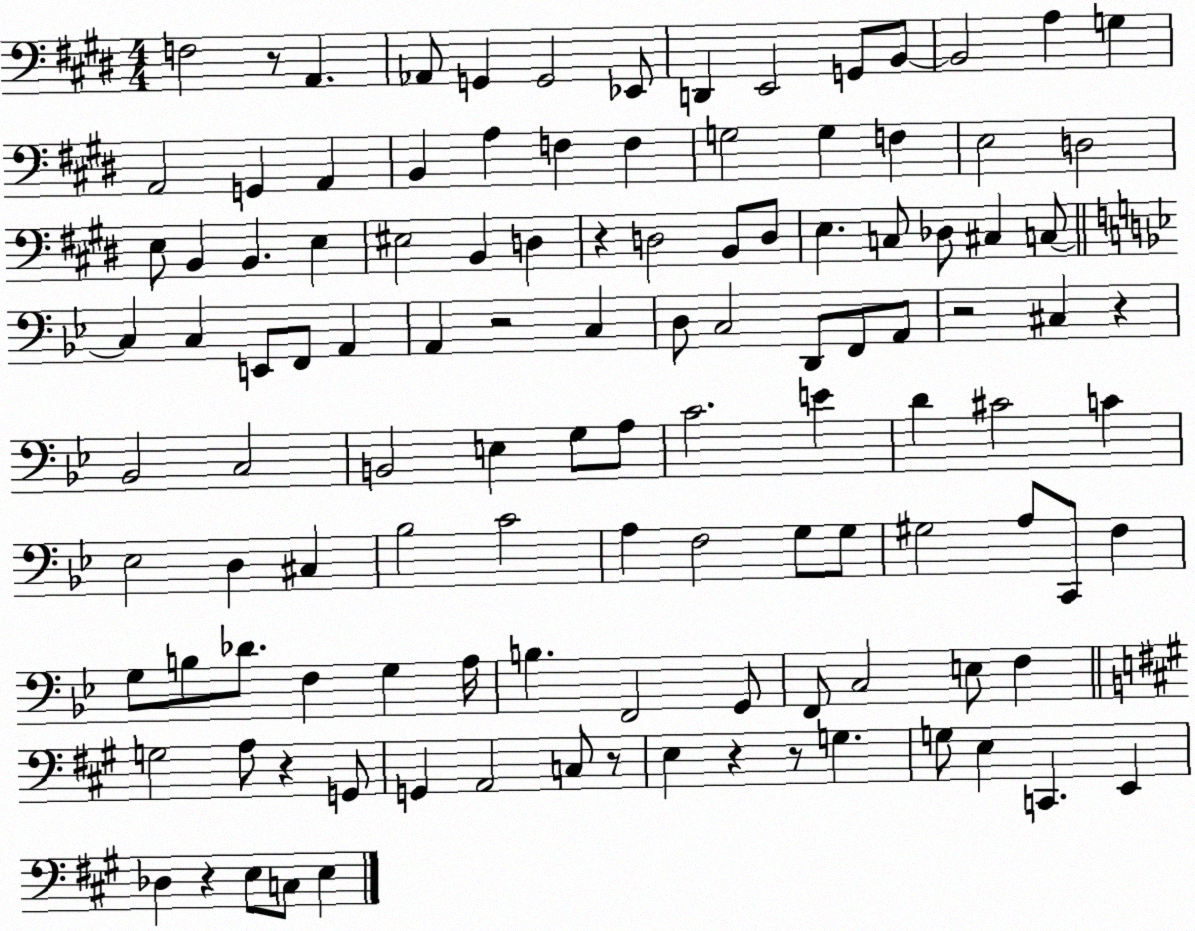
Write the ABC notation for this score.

X:1
T:
M:4/4
L:1/8
K:E clef=bass
=F,4 z A,,3 | _A,, =G,,2 =G,,4 _E,, | =D,,2 E,,4 =G,, B,,- | B,,4 A,2 =G,2 |
A,,4 =G,,2 A,,2 | B,,2 A,2 =F,2 =F,2 | =G,4 =G,2 =F,2 | E,4 =D,4 |
E, B,,2 B,,3 E,2 | ^E,4 B,,2 =D,2 | z2 =D,4 B,, =D, | E,3 =C, _D, ^C,2 =C,- ||
K:Bb clef=bass
C,2 C,2 =E,, F,, A,,2 | A,,2 z4 C,2 | D, C,4 D,, F,, A,, | z4 ^C,2 z2 |
B,,4 C,4 | =B,,4 =E,2 G, A, | C6 =E2 | D2 ^C4 =C2 |
E,4 D,2 ^C,2 | B,4 C4 | A,2 F,4 G, G, | ^G,4 A, C,, F,2 |
G, =B, _D3/2 F,2 G,2 A,/2 | =B,3 F,,4 G,, | F,, C,4 =E, F,2 ||
K:A clef=bass
=G,4 A, z2 =G,, | =G,,2 A,,4 =C, z | E,2 z2 z =G,3 | =G, E,2 =C,,3 E,,2 |
_D,2 z2 E, =C, E,2 |]